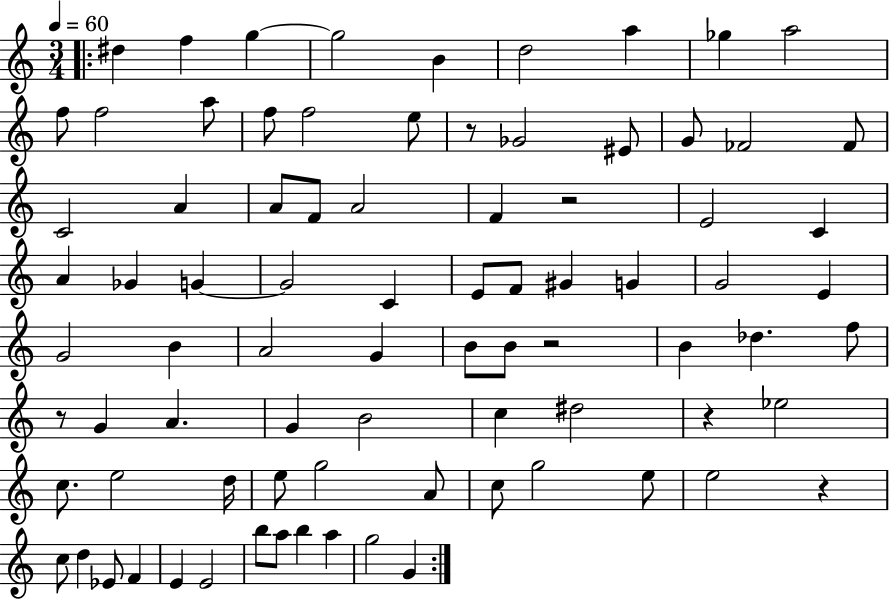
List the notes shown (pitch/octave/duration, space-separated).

D#5/q F5/q G5/q G5/h B4/q D5/h A5/q Gb5/q A5/h F5/e F5/h A5/e F5/e F5/h E5/e R/e Gb4/h E#4/e G4/e Fb4/h Fb4/e C4/h A4/q A4/e F4/e A4/h F4/q R/h E4/h C4/q A4/q Gb4/q G4/q G4/h C4/q E4/e F4/e G#4/q G4/q G4/h E4/q G4/h B4/q A4/h G4/q B4/e B4/e R/h B4/q Db5/q. F5/e R/e G4/q A4/q. G4/q B4/h C5/q D#5/h R/q Eb5/h C5/e. E5/h D5/s E5/e G5/h A4/e C5/e G5/h E5/e E5/h R/q C5/e D5/q Eb4/e F4/q E4/q E4/h B5/e A5/e B5/q A5/q G5/h G4/q